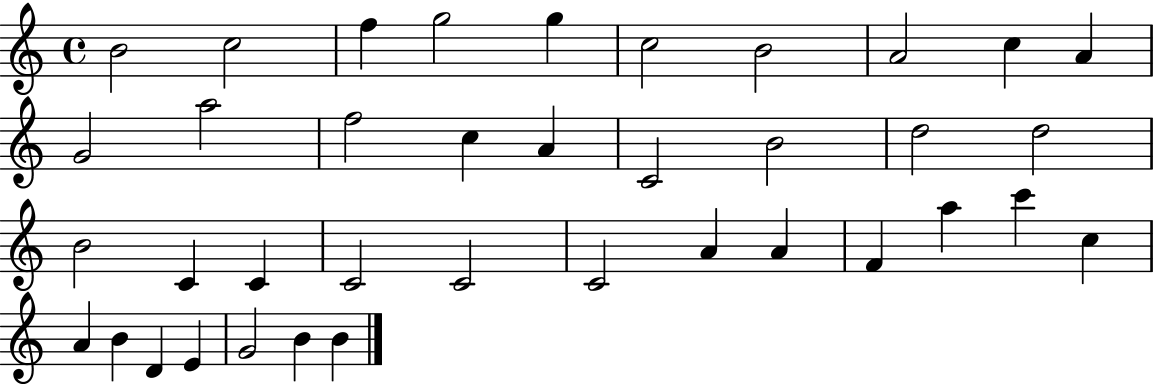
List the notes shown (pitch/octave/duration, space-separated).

B4/h C5/h F5/q G5/h G5/q C5/h B4/h A4/h C5/q A4/q G4/h A5/h F5/h C5/q A4/q C4/h B4/h D5/h D5/h B4/h C4/q C4/q C4/h C4/h C4/h A4/q A4/q F4/q A5/q C6/q C5/q A4/q B4/q D4/q E4/q G4/h B4/q B4/q